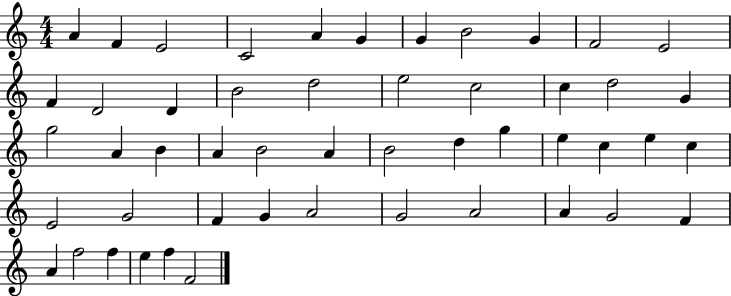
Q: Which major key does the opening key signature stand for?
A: C major